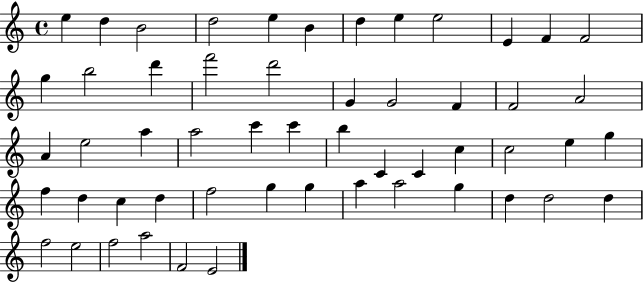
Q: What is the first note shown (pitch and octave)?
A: E5